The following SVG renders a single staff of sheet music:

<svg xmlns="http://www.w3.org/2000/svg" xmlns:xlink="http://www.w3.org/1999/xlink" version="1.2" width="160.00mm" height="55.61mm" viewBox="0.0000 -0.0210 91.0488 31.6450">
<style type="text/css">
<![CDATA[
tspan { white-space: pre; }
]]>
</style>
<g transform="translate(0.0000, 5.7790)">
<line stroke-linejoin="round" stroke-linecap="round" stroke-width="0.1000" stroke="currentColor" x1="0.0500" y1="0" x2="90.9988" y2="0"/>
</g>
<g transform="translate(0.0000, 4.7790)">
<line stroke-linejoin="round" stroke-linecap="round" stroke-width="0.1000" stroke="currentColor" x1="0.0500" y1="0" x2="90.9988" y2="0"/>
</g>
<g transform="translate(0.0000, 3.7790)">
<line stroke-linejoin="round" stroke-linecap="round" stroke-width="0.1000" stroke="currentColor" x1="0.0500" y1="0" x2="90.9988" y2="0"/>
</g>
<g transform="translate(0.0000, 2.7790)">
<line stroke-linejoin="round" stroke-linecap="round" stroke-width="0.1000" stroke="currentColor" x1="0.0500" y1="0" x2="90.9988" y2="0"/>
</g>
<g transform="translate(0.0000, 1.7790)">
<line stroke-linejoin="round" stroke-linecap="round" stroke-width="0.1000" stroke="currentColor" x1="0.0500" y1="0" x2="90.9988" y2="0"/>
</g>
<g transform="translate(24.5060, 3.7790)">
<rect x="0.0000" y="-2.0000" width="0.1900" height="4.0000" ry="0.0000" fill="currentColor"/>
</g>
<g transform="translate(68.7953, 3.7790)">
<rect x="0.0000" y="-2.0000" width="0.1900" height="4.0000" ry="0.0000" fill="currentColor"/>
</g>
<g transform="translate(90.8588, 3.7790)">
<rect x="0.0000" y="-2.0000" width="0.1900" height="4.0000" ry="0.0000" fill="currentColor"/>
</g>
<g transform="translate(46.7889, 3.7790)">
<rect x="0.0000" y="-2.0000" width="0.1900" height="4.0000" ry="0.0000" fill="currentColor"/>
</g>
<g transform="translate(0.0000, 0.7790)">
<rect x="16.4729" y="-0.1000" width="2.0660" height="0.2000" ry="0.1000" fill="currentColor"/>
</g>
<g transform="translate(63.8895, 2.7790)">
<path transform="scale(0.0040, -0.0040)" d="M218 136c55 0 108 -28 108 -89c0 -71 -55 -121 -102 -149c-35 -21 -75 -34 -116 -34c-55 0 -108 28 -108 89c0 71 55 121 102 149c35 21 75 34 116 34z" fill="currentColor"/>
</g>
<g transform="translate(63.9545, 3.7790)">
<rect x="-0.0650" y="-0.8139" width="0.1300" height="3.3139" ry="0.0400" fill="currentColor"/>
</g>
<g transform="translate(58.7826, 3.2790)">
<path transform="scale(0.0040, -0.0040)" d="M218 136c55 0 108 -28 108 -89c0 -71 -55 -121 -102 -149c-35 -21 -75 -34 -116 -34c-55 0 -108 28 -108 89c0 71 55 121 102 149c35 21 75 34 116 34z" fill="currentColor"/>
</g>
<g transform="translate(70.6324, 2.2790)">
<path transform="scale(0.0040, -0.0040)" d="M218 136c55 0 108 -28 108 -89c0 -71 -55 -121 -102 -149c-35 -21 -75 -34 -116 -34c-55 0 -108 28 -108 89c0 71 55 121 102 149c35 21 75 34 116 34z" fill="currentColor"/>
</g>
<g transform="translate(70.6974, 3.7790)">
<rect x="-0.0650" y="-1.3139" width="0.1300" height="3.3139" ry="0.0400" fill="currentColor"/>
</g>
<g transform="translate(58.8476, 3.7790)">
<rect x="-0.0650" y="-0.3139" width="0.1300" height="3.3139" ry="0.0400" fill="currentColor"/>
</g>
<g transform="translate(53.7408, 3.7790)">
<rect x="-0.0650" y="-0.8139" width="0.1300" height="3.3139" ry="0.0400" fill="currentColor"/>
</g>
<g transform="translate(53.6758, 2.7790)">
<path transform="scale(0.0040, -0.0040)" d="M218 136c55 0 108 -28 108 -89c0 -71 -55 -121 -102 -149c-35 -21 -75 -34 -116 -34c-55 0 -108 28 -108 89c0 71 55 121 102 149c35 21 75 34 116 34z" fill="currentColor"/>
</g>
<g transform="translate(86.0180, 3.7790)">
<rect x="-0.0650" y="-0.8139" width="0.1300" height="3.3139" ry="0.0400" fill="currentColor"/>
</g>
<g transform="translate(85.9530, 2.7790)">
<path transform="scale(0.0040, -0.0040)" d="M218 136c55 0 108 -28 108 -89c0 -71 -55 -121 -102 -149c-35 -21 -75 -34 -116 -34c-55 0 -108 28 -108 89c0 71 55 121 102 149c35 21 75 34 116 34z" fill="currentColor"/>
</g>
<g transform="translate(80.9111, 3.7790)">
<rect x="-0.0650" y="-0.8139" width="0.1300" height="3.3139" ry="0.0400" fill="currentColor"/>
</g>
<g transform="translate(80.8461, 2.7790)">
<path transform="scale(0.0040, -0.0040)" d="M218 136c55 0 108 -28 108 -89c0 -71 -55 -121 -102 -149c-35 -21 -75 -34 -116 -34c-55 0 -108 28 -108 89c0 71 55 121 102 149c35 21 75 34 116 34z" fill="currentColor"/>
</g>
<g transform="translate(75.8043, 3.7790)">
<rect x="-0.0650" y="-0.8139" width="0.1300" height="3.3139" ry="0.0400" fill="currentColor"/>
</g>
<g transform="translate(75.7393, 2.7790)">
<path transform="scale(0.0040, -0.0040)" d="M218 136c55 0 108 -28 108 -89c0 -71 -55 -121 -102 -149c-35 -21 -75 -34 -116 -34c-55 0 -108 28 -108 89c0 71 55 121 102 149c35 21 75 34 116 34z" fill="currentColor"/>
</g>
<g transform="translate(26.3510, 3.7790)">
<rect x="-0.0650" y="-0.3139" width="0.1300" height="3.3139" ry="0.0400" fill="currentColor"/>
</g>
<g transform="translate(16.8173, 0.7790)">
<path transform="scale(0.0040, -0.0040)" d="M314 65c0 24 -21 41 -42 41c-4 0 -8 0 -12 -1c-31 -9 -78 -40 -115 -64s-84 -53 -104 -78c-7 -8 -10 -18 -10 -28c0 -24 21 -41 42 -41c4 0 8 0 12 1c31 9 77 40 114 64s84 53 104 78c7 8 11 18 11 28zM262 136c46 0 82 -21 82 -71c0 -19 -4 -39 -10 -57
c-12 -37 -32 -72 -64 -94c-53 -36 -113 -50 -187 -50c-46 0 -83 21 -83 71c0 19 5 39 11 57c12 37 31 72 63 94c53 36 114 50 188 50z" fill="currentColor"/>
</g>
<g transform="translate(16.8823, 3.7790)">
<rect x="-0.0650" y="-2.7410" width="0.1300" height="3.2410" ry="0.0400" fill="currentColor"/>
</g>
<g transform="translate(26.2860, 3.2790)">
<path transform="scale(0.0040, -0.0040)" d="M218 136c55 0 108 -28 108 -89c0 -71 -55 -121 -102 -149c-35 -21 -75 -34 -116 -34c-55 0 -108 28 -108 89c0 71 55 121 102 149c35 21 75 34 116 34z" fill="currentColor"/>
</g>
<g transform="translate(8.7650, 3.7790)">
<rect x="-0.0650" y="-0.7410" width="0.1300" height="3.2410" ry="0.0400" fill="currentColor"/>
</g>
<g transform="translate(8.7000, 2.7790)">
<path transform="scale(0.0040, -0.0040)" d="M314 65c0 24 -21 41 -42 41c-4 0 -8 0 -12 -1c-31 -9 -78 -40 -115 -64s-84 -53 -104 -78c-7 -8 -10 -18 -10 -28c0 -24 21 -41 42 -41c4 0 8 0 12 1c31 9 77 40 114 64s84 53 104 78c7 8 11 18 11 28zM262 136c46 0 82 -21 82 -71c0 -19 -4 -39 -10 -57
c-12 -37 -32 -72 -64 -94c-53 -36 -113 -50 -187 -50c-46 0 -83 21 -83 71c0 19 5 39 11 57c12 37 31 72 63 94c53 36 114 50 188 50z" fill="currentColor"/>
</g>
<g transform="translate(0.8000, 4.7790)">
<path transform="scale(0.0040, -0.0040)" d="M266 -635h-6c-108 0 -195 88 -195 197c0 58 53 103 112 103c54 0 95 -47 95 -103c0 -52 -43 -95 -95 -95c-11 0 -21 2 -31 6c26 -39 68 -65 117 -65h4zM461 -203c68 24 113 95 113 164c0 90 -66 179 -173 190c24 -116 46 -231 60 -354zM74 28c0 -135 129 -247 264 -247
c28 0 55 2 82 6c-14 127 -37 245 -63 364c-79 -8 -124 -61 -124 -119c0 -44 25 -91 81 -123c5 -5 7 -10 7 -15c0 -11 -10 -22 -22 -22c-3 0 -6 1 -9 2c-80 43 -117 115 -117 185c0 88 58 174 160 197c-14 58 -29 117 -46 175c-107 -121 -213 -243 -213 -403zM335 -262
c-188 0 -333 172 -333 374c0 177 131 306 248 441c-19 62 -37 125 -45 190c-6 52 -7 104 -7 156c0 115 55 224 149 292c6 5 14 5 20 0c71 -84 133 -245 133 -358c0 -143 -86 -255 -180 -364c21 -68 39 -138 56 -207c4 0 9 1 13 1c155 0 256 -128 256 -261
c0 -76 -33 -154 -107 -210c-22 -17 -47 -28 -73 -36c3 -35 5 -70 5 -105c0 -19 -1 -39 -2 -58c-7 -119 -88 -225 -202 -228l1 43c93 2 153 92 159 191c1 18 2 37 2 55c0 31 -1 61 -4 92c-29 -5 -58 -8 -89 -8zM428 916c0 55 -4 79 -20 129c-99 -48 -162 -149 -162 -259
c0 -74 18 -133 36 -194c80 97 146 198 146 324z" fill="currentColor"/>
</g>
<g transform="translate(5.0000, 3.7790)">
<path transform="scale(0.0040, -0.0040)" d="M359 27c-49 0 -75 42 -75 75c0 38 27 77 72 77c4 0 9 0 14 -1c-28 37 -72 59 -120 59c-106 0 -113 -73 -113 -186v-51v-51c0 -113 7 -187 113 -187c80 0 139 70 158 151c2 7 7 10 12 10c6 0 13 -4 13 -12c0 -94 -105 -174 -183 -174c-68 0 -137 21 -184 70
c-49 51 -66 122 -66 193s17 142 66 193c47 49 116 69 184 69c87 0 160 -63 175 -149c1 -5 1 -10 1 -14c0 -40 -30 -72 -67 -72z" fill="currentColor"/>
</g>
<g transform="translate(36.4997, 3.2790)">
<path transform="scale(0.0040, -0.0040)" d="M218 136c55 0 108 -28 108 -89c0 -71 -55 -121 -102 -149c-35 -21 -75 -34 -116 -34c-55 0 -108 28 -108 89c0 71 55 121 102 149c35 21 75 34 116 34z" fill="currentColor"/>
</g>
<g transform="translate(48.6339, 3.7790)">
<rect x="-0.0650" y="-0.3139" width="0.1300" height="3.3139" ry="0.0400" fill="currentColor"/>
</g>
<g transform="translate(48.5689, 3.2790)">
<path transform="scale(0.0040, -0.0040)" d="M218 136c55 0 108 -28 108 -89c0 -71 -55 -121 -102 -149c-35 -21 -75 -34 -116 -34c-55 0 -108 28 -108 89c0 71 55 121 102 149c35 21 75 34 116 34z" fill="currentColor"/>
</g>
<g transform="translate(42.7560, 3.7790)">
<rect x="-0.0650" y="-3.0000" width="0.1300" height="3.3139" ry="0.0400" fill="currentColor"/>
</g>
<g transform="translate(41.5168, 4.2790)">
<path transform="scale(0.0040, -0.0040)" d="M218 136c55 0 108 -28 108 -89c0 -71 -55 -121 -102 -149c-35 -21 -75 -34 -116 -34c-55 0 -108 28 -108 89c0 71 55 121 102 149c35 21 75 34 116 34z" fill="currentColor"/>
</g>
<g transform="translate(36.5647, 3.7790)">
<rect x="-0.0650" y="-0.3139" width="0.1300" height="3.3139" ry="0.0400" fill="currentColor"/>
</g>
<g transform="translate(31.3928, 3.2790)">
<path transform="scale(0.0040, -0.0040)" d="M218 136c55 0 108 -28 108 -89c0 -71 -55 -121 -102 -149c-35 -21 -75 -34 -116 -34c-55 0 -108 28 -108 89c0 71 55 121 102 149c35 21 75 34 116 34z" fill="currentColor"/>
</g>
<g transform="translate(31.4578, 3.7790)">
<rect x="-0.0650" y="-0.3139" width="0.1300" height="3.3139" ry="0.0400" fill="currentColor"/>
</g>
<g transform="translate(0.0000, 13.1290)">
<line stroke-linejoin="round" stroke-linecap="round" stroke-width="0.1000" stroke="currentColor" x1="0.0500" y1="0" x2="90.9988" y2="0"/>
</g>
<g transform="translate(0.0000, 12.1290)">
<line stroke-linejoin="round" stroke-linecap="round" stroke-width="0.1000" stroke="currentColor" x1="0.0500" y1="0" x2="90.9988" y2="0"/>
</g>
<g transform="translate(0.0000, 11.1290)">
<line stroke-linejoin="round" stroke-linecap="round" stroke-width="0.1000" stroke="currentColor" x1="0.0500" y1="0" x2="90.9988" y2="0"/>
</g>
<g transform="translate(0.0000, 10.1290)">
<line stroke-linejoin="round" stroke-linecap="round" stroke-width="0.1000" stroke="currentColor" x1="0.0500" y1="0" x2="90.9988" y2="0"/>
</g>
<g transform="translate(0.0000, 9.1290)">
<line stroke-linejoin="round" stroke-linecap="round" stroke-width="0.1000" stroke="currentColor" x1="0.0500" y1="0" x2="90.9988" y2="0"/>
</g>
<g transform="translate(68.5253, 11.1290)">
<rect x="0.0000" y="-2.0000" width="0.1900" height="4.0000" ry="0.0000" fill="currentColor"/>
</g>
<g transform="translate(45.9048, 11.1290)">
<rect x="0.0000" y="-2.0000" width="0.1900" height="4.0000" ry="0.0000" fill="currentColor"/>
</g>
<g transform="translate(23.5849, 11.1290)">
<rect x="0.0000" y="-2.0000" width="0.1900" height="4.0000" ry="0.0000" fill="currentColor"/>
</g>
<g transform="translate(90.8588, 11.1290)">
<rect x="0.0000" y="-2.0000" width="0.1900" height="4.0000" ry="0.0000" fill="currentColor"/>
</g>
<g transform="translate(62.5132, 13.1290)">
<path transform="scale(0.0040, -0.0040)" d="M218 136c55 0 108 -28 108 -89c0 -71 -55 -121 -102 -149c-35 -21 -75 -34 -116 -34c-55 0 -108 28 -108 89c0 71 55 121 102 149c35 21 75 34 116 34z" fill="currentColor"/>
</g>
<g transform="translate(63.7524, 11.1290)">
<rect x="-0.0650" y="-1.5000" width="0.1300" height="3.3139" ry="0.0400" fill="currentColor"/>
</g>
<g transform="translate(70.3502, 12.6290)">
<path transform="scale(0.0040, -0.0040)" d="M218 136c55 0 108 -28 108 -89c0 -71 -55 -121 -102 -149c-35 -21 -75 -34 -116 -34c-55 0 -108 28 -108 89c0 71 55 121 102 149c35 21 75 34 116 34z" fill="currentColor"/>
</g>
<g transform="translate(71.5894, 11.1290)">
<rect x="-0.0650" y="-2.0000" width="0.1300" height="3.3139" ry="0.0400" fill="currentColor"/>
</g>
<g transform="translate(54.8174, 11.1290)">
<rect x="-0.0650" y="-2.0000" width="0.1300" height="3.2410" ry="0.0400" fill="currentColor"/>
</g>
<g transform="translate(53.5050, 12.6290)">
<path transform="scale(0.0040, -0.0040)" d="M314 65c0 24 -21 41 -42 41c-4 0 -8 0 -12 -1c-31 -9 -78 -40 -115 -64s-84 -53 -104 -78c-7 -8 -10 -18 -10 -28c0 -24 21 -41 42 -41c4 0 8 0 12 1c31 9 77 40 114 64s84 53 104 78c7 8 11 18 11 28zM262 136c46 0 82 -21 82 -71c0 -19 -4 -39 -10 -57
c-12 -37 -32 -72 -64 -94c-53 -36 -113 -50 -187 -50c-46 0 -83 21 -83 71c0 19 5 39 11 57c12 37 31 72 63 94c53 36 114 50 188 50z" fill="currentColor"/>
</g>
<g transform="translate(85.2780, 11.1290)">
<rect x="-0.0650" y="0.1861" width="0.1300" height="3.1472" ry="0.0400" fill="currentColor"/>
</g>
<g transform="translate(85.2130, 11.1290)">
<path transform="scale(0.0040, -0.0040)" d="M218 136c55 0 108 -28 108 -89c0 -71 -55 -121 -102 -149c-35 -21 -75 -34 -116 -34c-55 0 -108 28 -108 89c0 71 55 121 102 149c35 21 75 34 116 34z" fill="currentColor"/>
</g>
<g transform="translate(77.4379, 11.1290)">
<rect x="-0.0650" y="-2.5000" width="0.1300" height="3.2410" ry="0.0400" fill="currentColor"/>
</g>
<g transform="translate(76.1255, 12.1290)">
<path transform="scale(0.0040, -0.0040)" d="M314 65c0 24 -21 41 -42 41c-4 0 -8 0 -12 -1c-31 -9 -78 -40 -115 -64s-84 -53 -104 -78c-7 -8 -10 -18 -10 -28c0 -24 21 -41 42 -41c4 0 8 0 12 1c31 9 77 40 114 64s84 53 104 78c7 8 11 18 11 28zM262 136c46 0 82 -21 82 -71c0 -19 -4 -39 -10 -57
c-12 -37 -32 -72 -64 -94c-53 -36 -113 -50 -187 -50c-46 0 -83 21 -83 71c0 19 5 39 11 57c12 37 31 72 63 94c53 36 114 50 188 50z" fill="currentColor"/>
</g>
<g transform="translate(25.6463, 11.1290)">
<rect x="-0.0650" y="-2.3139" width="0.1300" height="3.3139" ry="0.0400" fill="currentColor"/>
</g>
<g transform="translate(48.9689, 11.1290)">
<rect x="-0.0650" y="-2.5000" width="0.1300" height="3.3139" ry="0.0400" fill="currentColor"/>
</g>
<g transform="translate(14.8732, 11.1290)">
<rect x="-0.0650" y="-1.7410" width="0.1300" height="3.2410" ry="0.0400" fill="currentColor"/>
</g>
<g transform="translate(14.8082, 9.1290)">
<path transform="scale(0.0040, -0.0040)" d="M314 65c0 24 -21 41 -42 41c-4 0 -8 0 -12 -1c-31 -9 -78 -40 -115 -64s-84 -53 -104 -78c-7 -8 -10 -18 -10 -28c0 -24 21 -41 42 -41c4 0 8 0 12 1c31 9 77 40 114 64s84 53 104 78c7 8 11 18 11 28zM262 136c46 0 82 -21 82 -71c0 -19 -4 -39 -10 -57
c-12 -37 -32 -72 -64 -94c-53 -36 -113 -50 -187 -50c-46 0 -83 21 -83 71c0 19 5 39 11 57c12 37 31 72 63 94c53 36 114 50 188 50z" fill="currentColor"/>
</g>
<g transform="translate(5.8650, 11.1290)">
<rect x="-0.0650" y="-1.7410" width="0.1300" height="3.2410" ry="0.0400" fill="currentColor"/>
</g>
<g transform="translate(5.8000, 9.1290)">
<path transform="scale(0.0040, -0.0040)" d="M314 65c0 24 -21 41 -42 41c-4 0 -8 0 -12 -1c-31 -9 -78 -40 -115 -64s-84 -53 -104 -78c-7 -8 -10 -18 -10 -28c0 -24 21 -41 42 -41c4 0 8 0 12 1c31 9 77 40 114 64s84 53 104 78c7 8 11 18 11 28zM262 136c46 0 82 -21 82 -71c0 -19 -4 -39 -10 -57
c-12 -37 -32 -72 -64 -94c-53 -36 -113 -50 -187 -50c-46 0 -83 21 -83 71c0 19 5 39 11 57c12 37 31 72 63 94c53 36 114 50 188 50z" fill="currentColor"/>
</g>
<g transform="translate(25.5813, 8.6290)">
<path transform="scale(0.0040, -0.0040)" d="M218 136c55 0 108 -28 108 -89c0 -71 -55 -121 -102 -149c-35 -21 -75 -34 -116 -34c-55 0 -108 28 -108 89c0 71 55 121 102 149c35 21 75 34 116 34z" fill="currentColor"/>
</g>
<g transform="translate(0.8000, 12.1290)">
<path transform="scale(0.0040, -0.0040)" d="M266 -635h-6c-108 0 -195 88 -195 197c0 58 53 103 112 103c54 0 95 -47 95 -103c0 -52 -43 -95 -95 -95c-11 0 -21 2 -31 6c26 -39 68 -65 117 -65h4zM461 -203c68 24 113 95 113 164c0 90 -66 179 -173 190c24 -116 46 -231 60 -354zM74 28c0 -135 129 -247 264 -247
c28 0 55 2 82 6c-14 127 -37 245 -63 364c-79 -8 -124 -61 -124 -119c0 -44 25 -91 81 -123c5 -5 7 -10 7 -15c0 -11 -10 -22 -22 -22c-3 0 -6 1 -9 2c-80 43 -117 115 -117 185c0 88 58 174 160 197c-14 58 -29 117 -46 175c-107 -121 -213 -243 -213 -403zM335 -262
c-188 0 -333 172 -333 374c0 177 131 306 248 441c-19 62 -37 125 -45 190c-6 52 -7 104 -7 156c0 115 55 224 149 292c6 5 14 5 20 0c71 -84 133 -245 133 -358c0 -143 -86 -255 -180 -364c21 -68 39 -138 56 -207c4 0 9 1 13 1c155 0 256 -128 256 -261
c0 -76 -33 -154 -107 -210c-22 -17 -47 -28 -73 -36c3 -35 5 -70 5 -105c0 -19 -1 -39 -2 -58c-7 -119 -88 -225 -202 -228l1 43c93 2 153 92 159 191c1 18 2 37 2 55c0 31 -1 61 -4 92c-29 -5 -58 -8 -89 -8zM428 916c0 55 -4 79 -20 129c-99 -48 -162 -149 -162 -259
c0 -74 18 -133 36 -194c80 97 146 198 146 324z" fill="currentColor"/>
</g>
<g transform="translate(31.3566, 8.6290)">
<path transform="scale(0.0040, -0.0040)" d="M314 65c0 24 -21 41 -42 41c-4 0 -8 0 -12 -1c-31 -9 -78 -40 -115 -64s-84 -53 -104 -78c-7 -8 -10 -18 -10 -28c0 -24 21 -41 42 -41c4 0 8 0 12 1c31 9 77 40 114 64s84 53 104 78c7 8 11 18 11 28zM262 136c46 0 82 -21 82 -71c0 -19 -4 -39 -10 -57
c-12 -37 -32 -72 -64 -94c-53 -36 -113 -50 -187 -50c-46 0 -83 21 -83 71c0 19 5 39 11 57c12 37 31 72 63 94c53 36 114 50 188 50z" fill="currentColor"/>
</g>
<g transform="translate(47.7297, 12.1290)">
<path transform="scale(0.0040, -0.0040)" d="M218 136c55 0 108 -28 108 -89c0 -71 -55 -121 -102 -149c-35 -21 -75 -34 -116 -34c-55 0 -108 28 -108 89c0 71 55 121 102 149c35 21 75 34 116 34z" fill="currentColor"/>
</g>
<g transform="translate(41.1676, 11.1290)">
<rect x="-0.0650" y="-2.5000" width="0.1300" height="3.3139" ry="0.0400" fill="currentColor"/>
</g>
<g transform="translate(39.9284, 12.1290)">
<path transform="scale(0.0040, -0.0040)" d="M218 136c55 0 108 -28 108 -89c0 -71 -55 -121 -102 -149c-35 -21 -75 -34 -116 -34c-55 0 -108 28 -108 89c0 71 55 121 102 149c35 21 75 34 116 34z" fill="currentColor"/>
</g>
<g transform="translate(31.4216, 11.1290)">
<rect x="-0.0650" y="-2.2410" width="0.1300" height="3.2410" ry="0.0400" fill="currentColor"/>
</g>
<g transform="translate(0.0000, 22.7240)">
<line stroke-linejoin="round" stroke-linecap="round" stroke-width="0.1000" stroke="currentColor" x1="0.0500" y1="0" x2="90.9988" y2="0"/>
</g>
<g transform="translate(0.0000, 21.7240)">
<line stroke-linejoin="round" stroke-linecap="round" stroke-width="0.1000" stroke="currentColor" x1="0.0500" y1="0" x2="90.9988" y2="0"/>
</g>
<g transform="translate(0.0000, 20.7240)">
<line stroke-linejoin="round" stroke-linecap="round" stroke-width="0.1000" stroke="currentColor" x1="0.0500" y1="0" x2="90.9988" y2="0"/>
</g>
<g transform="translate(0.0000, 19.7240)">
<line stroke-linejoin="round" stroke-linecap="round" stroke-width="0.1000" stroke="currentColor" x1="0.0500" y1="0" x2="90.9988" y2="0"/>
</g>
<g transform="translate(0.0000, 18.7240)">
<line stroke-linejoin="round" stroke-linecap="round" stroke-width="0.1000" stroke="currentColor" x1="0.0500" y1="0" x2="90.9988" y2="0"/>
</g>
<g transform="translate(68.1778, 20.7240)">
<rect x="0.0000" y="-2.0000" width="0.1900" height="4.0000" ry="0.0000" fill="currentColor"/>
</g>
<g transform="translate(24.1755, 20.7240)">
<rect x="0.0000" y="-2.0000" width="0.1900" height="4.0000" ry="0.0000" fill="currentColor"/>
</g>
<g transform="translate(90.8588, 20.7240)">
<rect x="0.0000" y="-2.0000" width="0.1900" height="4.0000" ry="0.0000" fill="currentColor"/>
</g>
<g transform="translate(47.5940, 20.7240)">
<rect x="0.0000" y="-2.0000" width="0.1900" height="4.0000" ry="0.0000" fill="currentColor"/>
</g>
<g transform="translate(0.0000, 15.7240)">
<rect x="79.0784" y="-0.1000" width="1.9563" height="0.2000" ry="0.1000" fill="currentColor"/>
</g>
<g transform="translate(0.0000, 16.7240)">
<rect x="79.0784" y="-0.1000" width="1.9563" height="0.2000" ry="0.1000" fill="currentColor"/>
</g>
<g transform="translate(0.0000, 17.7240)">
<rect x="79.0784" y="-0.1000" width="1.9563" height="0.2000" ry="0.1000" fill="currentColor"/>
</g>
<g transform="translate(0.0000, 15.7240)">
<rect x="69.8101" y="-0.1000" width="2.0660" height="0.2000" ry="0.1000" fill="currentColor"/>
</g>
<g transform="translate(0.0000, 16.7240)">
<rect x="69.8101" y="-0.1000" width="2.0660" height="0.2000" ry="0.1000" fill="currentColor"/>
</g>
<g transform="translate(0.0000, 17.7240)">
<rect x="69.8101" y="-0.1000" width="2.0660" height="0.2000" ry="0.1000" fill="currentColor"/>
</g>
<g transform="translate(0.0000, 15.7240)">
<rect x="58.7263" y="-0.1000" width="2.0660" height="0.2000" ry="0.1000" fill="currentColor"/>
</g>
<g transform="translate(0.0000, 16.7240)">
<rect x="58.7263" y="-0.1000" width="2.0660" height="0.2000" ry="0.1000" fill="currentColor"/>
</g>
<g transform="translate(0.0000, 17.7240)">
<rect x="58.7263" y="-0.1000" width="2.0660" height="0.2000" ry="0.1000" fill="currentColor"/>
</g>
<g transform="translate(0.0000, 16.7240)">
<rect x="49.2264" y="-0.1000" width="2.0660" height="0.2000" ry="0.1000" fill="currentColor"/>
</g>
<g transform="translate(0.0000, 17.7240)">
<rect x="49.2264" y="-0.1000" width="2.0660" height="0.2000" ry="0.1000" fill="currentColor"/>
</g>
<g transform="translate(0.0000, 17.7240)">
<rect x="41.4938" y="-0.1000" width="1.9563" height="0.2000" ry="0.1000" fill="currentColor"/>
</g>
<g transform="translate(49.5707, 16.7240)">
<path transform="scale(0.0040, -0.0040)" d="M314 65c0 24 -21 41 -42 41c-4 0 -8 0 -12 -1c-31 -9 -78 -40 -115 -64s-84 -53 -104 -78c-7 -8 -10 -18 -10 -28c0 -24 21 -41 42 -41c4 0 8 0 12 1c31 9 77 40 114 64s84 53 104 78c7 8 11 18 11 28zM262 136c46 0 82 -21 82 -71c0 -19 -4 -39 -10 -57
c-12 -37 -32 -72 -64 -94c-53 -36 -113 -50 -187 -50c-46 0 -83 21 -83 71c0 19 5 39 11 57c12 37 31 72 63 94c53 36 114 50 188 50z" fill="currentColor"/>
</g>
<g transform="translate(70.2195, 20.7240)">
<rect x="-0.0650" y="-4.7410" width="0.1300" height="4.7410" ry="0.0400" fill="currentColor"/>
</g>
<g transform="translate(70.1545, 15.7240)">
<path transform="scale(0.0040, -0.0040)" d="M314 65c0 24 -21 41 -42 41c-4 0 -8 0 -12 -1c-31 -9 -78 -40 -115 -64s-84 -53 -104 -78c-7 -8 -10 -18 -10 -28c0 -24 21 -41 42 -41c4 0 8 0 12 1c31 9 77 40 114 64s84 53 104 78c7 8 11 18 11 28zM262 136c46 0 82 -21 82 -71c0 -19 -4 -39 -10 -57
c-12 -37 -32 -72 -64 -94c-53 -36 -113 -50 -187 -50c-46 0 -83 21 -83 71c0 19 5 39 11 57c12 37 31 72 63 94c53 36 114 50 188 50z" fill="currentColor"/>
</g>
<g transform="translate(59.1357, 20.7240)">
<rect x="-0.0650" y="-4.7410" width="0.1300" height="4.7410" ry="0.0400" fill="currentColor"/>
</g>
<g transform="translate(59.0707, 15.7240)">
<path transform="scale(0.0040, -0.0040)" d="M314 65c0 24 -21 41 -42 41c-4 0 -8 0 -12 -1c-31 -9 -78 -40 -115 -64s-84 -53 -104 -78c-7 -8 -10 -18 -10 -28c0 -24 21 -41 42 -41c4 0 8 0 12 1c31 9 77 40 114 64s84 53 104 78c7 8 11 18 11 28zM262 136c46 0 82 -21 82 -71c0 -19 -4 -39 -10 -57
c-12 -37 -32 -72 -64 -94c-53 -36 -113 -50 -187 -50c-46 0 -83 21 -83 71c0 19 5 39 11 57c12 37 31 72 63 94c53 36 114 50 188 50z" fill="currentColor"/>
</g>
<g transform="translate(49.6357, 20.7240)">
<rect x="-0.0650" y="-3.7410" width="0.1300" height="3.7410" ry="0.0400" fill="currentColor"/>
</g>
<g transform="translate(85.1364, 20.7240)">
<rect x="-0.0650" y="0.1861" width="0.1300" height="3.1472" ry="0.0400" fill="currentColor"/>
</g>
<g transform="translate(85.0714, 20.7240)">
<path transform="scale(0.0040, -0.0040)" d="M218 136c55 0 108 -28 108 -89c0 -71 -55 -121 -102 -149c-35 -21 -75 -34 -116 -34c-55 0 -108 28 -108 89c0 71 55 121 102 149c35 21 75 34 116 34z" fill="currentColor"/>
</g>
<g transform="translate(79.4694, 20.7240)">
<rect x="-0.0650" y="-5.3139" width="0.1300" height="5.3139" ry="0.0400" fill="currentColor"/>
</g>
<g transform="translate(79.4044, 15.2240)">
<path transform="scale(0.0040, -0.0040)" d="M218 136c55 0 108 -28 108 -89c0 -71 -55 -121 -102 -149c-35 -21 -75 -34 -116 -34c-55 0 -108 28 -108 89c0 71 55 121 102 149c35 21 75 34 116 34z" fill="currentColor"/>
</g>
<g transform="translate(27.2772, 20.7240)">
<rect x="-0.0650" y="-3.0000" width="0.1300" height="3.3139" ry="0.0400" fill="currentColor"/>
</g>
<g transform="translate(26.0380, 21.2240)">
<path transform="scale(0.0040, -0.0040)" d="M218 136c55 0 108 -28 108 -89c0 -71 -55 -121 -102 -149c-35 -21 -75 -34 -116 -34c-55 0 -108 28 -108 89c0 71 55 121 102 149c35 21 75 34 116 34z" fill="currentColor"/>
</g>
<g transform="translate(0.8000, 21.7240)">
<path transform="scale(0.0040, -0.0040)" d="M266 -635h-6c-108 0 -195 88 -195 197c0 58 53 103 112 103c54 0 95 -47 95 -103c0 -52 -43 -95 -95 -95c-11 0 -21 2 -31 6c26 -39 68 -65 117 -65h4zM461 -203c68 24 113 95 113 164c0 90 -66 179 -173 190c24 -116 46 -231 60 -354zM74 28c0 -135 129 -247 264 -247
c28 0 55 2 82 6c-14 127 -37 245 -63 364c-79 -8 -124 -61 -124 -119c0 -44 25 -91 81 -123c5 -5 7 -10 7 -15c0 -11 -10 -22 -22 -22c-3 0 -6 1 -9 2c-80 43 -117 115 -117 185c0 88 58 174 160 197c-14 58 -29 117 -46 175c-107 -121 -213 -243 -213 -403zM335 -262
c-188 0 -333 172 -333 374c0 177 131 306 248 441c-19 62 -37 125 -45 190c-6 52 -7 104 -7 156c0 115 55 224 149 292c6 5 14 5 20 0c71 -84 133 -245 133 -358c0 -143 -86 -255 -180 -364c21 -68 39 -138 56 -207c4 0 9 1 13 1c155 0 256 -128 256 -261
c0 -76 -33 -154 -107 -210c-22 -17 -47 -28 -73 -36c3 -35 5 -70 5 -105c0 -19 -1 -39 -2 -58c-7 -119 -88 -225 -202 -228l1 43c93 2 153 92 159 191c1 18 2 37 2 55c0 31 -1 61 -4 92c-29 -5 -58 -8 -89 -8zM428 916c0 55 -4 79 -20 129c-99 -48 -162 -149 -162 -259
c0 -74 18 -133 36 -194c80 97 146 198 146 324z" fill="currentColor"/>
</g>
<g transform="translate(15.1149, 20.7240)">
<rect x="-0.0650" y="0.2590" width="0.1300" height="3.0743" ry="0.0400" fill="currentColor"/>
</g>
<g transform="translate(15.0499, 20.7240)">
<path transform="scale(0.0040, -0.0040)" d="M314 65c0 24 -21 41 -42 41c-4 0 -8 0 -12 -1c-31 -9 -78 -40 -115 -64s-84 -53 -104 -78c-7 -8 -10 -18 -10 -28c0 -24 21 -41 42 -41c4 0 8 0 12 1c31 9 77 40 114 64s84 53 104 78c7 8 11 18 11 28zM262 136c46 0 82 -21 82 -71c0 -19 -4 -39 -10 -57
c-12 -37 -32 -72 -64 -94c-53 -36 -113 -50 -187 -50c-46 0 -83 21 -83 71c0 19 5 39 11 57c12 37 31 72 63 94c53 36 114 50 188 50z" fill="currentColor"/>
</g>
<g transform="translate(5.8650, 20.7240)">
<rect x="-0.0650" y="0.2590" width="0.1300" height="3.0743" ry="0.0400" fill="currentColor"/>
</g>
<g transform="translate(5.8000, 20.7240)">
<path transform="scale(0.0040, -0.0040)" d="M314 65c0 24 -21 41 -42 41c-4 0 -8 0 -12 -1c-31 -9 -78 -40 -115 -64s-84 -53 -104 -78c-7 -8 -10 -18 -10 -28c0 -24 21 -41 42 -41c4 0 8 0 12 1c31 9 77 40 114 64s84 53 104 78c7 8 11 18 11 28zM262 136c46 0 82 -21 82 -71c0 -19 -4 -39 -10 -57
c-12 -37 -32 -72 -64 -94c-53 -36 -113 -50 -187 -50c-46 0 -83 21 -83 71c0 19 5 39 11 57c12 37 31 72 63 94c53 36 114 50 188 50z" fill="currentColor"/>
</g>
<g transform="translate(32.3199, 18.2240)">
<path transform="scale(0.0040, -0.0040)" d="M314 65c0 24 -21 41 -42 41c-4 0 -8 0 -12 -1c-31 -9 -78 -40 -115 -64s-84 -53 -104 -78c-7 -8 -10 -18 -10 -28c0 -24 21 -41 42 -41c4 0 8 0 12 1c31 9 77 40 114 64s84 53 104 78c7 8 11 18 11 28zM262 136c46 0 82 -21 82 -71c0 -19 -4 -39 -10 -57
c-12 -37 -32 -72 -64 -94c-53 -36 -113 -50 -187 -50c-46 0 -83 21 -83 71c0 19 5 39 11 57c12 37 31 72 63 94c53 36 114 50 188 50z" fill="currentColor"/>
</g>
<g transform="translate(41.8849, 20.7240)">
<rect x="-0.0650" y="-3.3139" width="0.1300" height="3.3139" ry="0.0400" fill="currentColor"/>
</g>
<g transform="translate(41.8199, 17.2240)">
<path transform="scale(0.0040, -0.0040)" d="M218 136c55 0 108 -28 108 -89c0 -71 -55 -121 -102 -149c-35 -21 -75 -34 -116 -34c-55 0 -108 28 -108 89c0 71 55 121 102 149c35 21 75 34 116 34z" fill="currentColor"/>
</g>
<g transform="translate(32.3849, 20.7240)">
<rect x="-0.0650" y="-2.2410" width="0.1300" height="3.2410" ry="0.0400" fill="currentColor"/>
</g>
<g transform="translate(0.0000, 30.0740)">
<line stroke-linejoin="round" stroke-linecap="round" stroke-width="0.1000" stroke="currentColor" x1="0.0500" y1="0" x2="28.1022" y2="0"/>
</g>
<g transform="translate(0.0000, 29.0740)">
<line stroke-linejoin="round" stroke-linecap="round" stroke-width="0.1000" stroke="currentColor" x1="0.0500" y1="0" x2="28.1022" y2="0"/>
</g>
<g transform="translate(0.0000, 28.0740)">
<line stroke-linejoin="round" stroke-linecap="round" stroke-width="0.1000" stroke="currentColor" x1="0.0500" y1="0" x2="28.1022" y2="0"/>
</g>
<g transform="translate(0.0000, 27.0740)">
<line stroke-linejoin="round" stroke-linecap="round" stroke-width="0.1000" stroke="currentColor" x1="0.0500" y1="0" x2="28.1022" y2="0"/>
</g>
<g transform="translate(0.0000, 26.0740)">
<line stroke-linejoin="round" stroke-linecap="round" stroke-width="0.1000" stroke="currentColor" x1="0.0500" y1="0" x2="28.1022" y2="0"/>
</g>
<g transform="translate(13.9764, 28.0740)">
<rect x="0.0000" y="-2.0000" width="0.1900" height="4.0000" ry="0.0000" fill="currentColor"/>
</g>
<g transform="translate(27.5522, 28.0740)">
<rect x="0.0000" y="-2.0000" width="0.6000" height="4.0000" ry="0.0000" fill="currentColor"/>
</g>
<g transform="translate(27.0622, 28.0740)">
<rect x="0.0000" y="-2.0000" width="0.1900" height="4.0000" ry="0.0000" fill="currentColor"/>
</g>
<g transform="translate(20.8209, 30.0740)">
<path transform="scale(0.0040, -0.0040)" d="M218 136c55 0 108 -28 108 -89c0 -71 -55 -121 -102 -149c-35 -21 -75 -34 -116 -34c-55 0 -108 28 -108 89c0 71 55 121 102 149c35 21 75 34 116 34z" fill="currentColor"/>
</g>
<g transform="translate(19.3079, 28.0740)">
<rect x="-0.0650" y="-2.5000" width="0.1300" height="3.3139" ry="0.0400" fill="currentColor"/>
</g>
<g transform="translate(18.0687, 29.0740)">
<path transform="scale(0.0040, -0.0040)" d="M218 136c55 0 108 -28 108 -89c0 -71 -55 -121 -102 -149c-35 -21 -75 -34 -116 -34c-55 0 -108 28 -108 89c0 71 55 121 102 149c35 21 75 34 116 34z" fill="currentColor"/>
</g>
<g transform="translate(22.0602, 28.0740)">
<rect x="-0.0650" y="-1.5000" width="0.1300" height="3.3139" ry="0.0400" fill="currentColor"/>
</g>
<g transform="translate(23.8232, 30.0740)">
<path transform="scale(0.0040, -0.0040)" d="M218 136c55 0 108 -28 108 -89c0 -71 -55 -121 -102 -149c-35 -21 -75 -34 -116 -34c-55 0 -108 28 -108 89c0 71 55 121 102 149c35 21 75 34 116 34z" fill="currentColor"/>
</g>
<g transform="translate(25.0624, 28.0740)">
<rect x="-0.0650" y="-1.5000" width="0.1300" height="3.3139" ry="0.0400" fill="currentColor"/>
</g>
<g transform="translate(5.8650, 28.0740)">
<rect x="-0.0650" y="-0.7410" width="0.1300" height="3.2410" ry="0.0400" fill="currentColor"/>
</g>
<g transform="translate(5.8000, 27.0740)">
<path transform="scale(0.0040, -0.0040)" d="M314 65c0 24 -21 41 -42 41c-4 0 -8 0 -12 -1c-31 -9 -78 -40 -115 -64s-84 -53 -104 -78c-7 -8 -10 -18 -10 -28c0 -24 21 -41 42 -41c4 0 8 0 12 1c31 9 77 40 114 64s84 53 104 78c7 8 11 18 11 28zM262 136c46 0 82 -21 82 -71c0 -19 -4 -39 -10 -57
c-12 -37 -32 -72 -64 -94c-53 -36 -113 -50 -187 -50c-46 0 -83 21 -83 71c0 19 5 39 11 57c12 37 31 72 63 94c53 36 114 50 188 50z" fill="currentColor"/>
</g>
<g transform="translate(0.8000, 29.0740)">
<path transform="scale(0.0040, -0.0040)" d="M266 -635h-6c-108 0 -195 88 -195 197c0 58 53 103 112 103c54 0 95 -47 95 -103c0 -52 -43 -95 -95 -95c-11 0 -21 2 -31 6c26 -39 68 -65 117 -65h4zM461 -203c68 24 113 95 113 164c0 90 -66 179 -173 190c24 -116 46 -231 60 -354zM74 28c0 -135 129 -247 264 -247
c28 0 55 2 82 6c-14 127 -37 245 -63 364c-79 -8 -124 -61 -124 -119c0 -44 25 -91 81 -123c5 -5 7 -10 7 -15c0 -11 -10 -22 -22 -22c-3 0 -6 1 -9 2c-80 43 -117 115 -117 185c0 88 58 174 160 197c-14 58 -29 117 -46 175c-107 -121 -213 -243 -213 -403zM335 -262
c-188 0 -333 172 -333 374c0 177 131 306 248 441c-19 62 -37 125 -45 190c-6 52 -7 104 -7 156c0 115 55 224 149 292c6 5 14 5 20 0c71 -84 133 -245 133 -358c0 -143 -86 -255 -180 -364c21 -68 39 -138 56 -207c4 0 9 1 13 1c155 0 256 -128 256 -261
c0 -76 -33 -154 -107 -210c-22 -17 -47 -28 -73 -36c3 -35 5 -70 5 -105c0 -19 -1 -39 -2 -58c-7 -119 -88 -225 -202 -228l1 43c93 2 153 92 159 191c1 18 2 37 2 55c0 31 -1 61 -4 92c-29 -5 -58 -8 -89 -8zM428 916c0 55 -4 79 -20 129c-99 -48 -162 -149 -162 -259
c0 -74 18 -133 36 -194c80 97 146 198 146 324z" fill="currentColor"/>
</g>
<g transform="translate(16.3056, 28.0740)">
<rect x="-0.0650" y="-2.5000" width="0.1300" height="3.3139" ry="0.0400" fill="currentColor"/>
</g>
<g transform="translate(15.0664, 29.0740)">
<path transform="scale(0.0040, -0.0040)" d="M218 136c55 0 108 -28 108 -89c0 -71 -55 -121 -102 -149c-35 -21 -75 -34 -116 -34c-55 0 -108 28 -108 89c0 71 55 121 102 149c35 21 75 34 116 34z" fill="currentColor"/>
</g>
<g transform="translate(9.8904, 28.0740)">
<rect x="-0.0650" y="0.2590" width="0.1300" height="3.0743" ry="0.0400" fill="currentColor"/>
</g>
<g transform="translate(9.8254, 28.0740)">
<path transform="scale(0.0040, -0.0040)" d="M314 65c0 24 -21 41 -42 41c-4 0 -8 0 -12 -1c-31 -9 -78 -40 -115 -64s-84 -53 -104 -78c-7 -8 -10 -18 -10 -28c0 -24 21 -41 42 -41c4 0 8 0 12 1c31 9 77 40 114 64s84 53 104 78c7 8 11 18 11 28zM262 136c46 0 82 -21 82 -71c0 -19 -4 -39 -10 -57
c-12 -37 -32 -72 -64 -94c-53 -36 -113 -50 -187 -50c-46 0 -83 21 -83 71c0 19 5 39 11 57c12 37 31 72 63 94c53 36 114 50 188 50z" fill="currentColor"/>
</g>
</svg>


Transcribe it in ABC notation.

X:1
T:
M:C
L:1/8
K:C
d4 a4 | c2 c2 c2 A2 | c2 d2 c2 d2 | e2 d2 d2 d2 |
f4 f4 | g2 g4 G2 | G2 F4 E2 | F2 G4 B2 |
B4 B4 | A2 g4 b2 | c'4 e'4 | e'4 f'2 B2 |
d4 B4 | G2 G2 E2 E2 |]